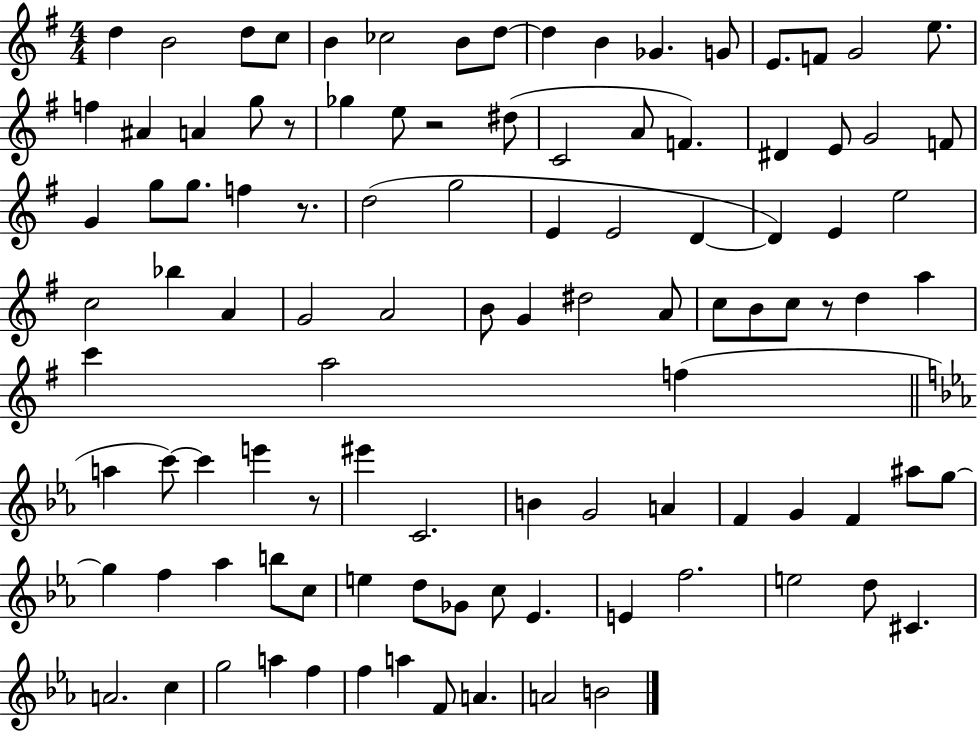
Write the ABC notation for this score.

X:1
T:
M:4/4
L:1/8
K:G
d2 B4 d c | B2 _c4 B d- | d2 B2 _G3 =G | E3/2 =F G4 e3/2 |
=f2 ^A2 =A2 g z | _g2 e z4 (^d | C4 A =F3) | ^D2 E G4 =F |
G2 g g3/2 =f2 z3/2 | (d4 g4 | E2 E4 D2- | D2) E2 e4 |
c4 _b2 A2 | G4 A4 | B G2 ^d4 A | c B c z d2 a2 |
c'2 a4 (=f2 ||
K:Eb
=a2 c'-) c'2 =e'2 z | ^e'2 C6 | =B2 G4 =A2 | F2 G2 F2 ^a g- |
g2 f2 a2 =b c | =e2 d _G c _E3 | =E2 f6 | =e4 d ^C3 |
=A6 c2 | g4 =a2 f2 | f2 =a2 F =A3 | =A4 =B4 |]